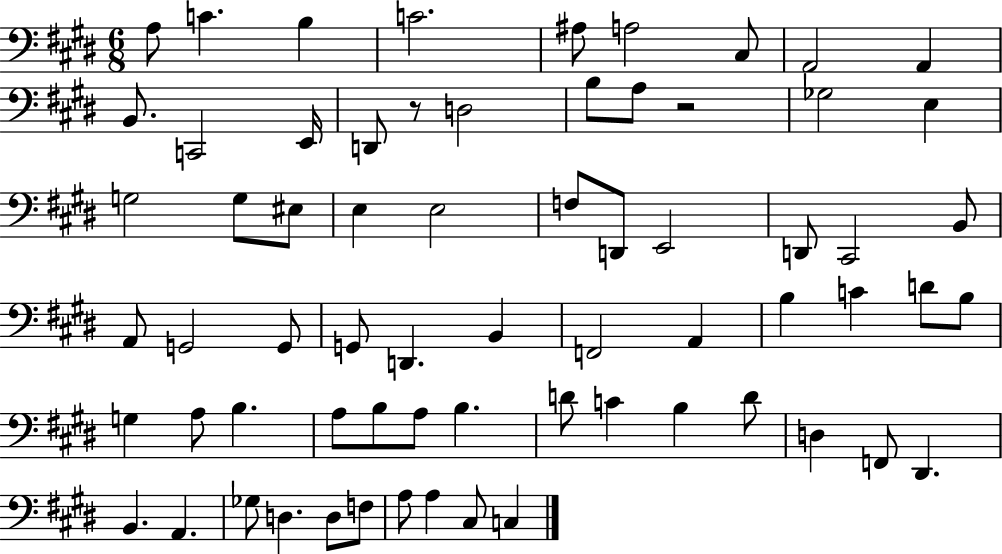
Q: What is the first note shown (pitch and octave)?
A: A3